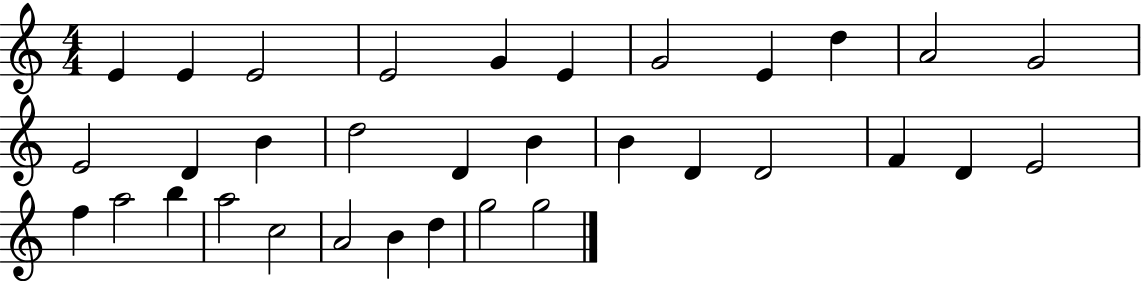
{
  \clef treble
  \numericTimeSignature
  \time 4/4
  \key c \major
  e'4 e'4 e'2 | e'2 g'4 e'4 | g'2 e'4 d''4 | a'2 g'2 | \break e'2 d'4 b'4 | d''2 d'4 b'4 | b'4 d'4 d'2 | f'4 d'4 e'2 | \break f''4 a''2 b''4 | a''2 c''2 | a'2 b'4 d''4 | g''2 g''2 | \break \bar "|."
}